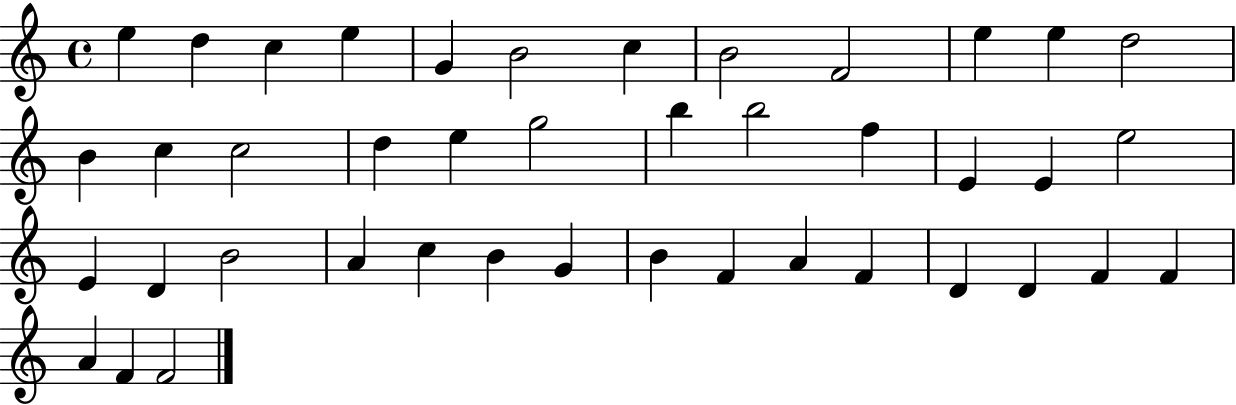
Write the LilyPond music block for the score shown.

{
  \clef treble
  \time 4/4
  \defaultTimeSignature
  \key c \major
  e''4 d''4 c''4 e''4 | g'4 b'2 c''4 | b'2 f'2 | e''4 e''4 d''2 | \break b'4 c''4 c''2 | d''4 e''4 g''2 | b''4 b''2 f''4 | e'4 e'4 e''2 | \break e'4 d'4 b'2 | a'4 c''4 b'4 g'4 | b'4 f'4 a'4 f'4 | d'4 d'4 f'4 f'4 | \break a'4 f'4 f'2 | \bar "|."
}